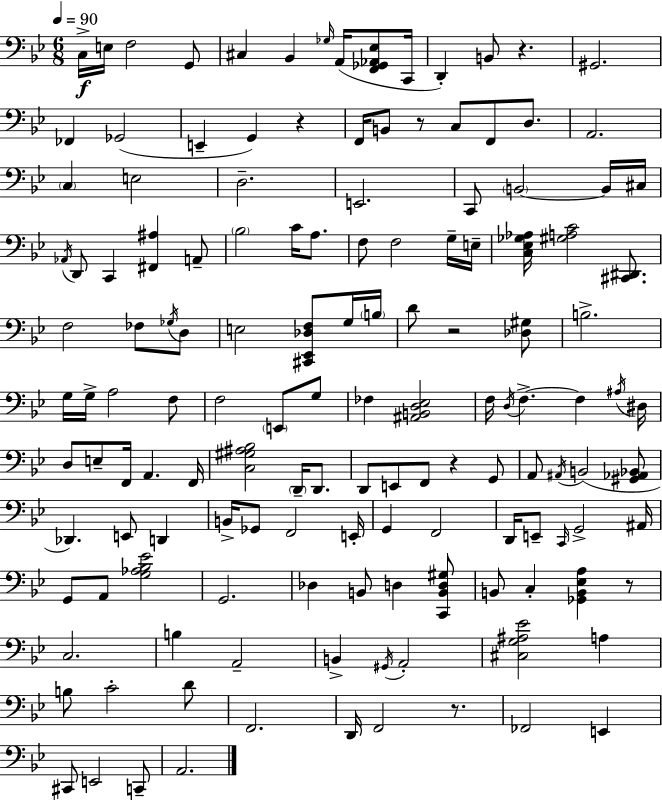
C3/s E3/s F3/h G2/e C#3/q Bb2/q {Gb3/s} A2/s [F2,Gb2,Ab2,Eb3]/e C2/s D2/q B2/e R/q. G#2/h. Fb2/q Gb2/h E2/q G2/q R/q F2/s B2/e R/e C3/e F2/e D3/e. A2/h. C3/q E3/h D3/h. E2/h. C2/e B2/h B2/s C#3/s {Ab2/s} D2/e C2/q [F#2,A#3]/q A2/e Bb3/h C4/s A3/e. F3/e F3/h G3/s E3/s [C3,Eb3,Gb3,Ab3]/s [G#3,A3,C4]/h [C#2,D#2]/e. F3/h Fb3/e {Gb3/s} D3/e E3/h [C#2,Eb2,Db3,F3]/e G3/s B3/s D4/e R/h [Db3,G#3]/e B3/h. G3/s G3/s A3/h F3/e F3/h E2/e G3/e Fb3/q [A#2,B2,D3,Eb3]/h F3/s {D3/s} F3/q. F3/q {A#3/s} D#3/s D3/e E3/e F2/s A2/q. F2/s [C3,G#3,A#3,Bb3]/h D2/s D2/e. D2/e E2/e F2/e R/q G2/e A2/e {A#2/s} B2/h [G#2,Ab2,Bb2]/e Db2/q. E2/e D2/q B2/s Gb2/e F2/h E2/s G2/q F2/h D2/s E2/e {C2/s} G2/h A#2/s G2/e A2/e [G3,Ab3,Bb3,Eb4]/h G2/h. Db3/q B2/e D3/q [C2,B2,D3,G#3]/e B2/e C3/q [Gb2,B2,Eb3,A3]/q R/e C3/h. B3/q A2/h B2/q {G#2/s} A2/h [C#3,G3,A#3,Eb4]/h A3/q B3/e C4/h D4/e F2/h. D2/s F2/h R/e. Fb2/h E2/q C#2/e E2/h C2/e A2/h.